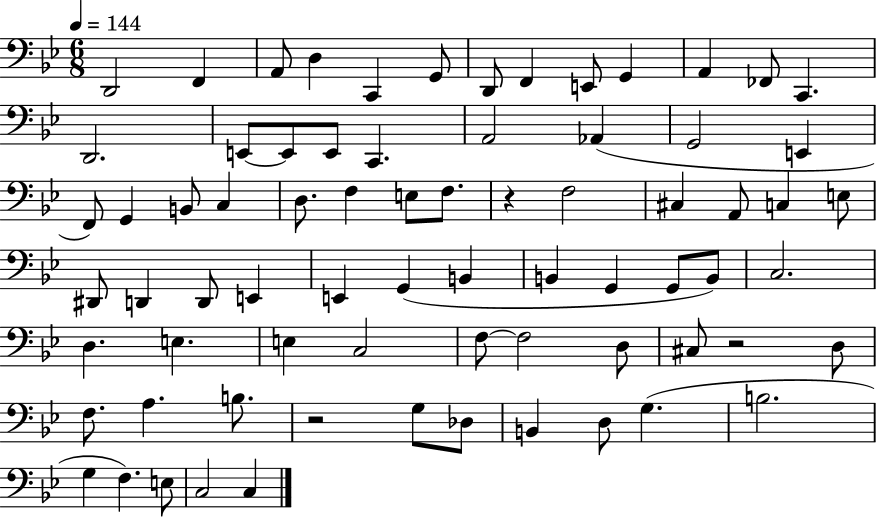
{
  \clef bass
  \numericTimeSignature
  \time 6/8
  \key bes \major
  \tempo 4 = 144
  d,2 f,4 | a,8 d4 c,4 g,8 | d,8 f,4 e,8 g,4 | a,4 fes,8 c,4. | \break d,2. | e,8~ e,8 e,8 c,4. | a,2 aes,4( | g,2 e,4 | \break f,8) g,4 b,8 c4 | d8. f4 e8 f8. | r4 f2 | cis4 a,8 c4 e8 | \break dis,8 d,4 d,8 e,4 | e,4 g,4( b,4 | b,4 g,4 g,8 b,8) | c2. | \break d4. e4. | e4 c2 | f8~ f2 d8 | cis8 r2 d8 | \break f8. a4. b8. | r2 g8 des8 | b,4 d8 g4.( | b2. | \break g4 f4.) e8 | c2 c4 | \bar "|."
}